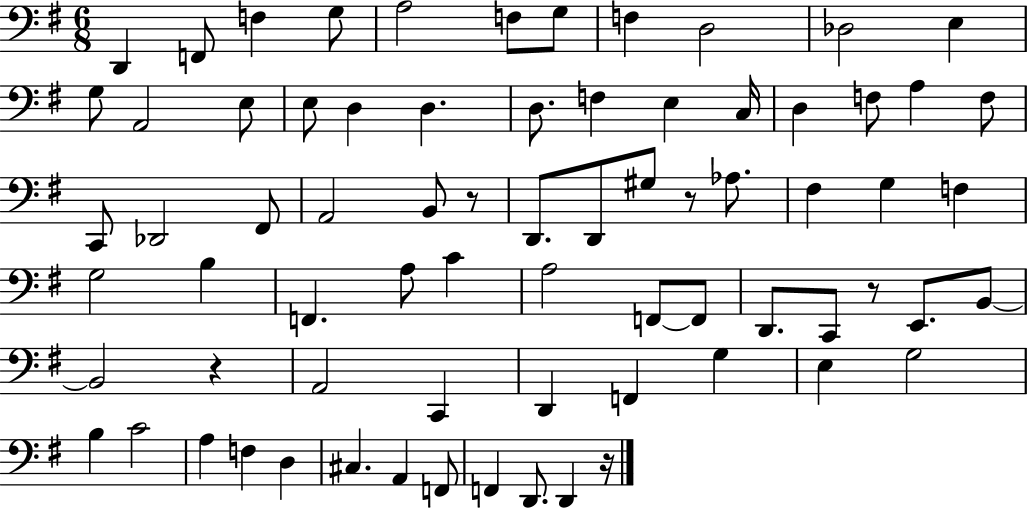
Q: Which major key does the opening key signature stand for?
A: G major